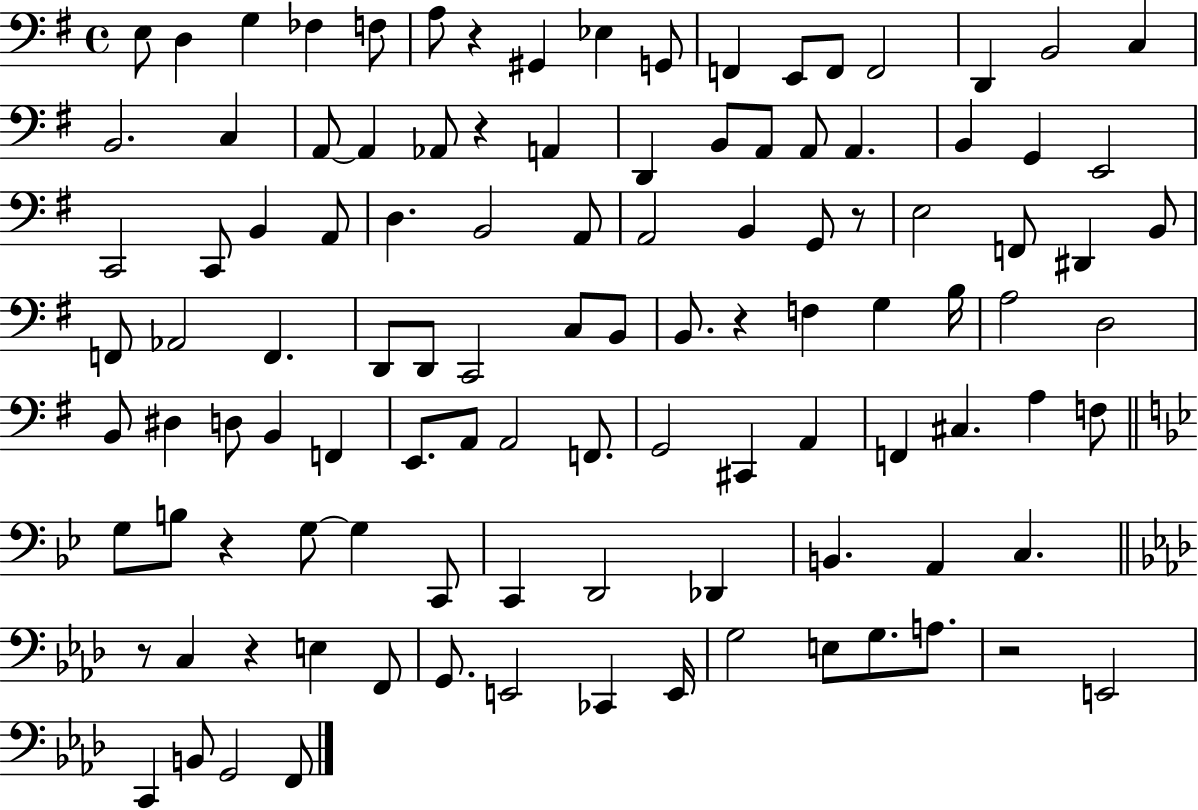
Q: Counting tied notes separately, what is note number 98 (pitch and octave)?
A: C2